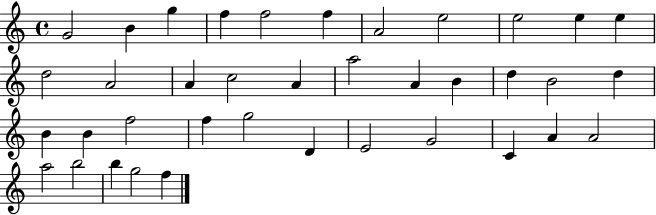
X:1
T:
M:C
L:1/8
K:C
G4 B2 g2 | f2 f4 f2 | A4 e4 | e4 e2 e2 |
d4 A4 | A2 c4 A2 | a4 A2 B2 | d2 B4 d2 |
B2 B2 f4 | f2 g4 D2 | E4 G4 | C2 A2 A4 |
a4 b4 | b2 g4 f2 |]